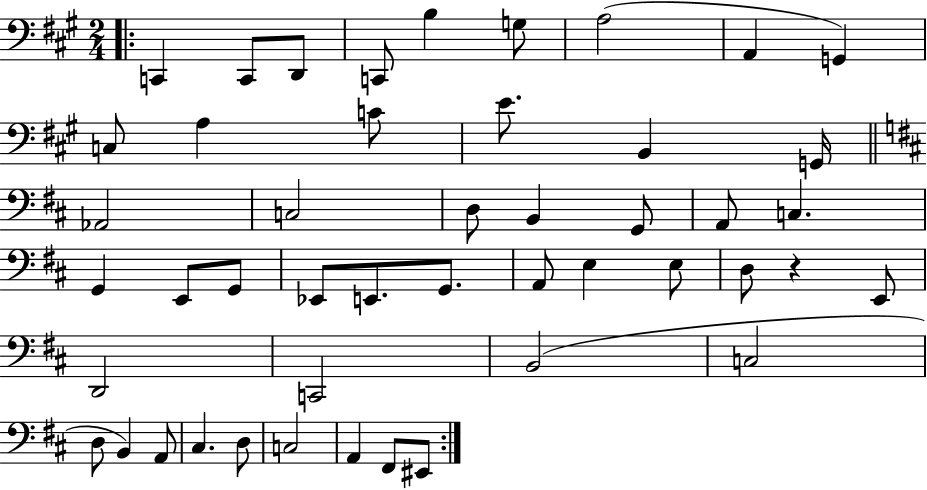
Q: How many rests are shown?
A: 1